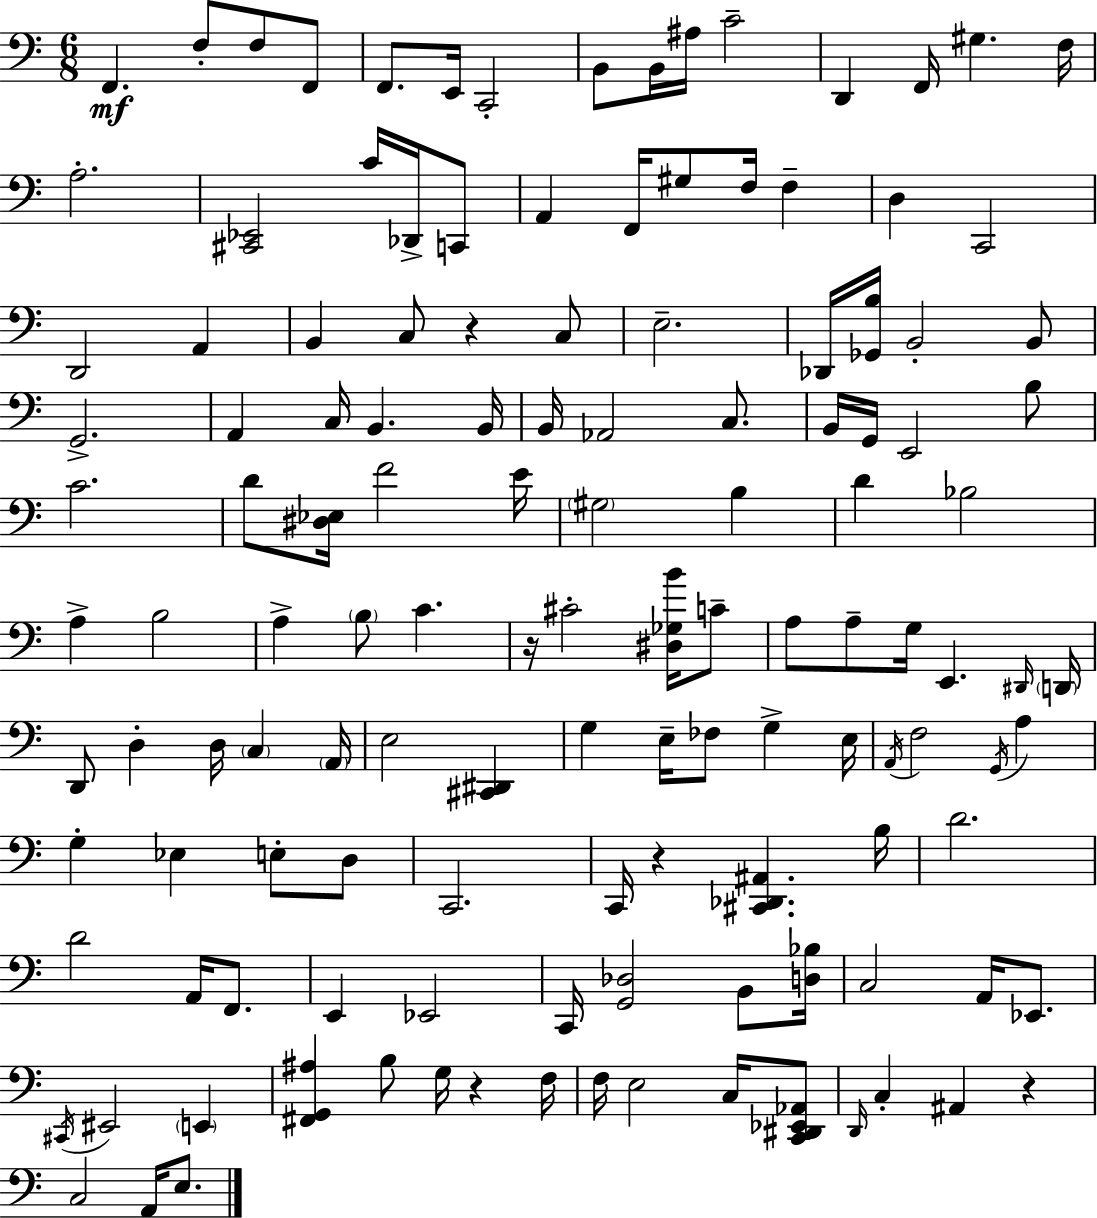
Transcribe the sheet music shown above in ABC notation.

X:1
T:
M:6/8
L:1/8
K:Am clef=bass
!mf!F,,3 .F, F, F,, | F,,3/2 E,,/2 .C,,4 | B,, B,,/2 ^A,/2 !tenuto!C4 | D,,2 F,,/2 ^G,3 F,/2 |
.A,6 | [^C,,_E,,]4 =C/2 !accent!_D,,/2 =C,, | A,,2 F,,/2 ^G, F,/2 !tenuto!F,2 | D,2 C,,4 |
D,,4 A,,2 | B,,2 C, z2 C, | !tenuto!E,6 | _D,,/2 [_G,,B,]/2 .B,,4 B,, |
!accent!G,,6 | A,,2 C,/2 B,,3 B,,/2 | B,,/2 _A,,4 C,3/2 | B,,/2 G,,/2 E,,4 B, |
C6 | D [^D,_E,]/2 F4 =E/2 | ^G,4 B,2 | D2 _B,4 |
!accent!A,2 B,4 | !accent!A,2 B, C3 | z/2 .^C4 [^D,_G,B]/2 !tenuto!=C | A, !tenuto!A, G,/2 E,,3 {^D,,/2} =D,,/2 |
D,, .D,2 D,/2 C,2 A,,/2 | E,4 [^C,,^D,,]2 | G,2 !tenuto!E,/2 _F, !accent!G,2 E,/2 | {/A,,/2} F,4 {/G,,/2} A,2 |
.G,2 _E,2 .=E, D, | C,,6 | C,,/2 z2 [^C,,_D,,^A,,]3 B,/2 | D6 |
D4 A,,/2 F,,3/2 | E,,2 _E,,4 | C,,/2 [G,,_D,]4 B,, [=D,_B,]/2 | C,4 A,,/2 _E,,3/2 |
{/^C,,/2} ^E,,4 =E,,2 | [^F,,G,,^A,]2 B, G,/2 z2 =F,/2 | F,/2 E,4 C,/2 [C,,^D,,_E,,_A,,] | {D,,/2} .C,2 ^A,,2 z2 |
C,4 A,,/2 E,3/2 |]